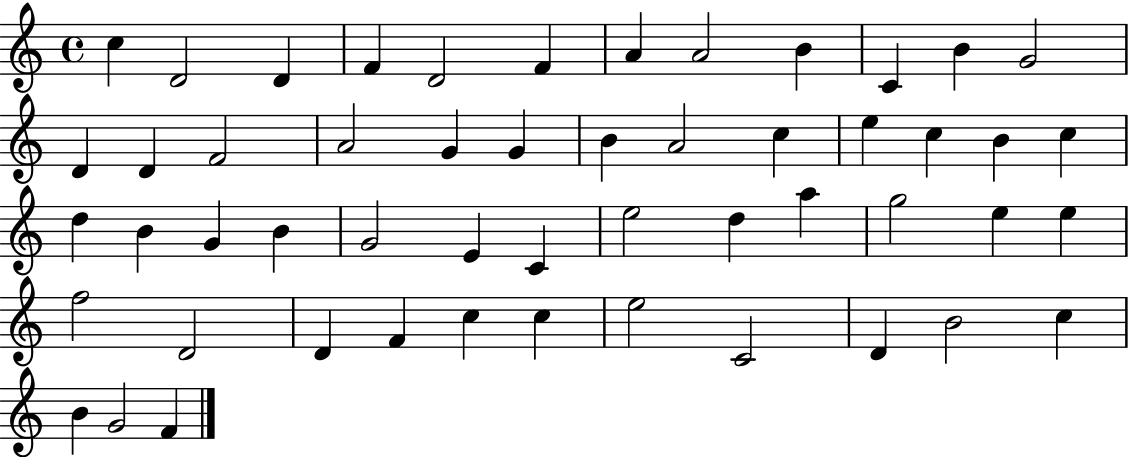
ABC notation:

X:1
T:
M:C
L:1/8
K:C
c2 D4 D2 | F2 D4 F2 | A2 A4 B2 | C2 B2 G4 |
D2 D2 F4 | A4 G2 G2 | B2 A4 c2 | e2 c2 B2 c2 |
d2 B2 G2 B2 | G4 E2 C2 | e4 d2 a2 | g4 e2 e2 |
f4 D4 | D2 F2 c2 c2 | e4 C4 | D2 B4 c2 |
B2 G4 F2 |]